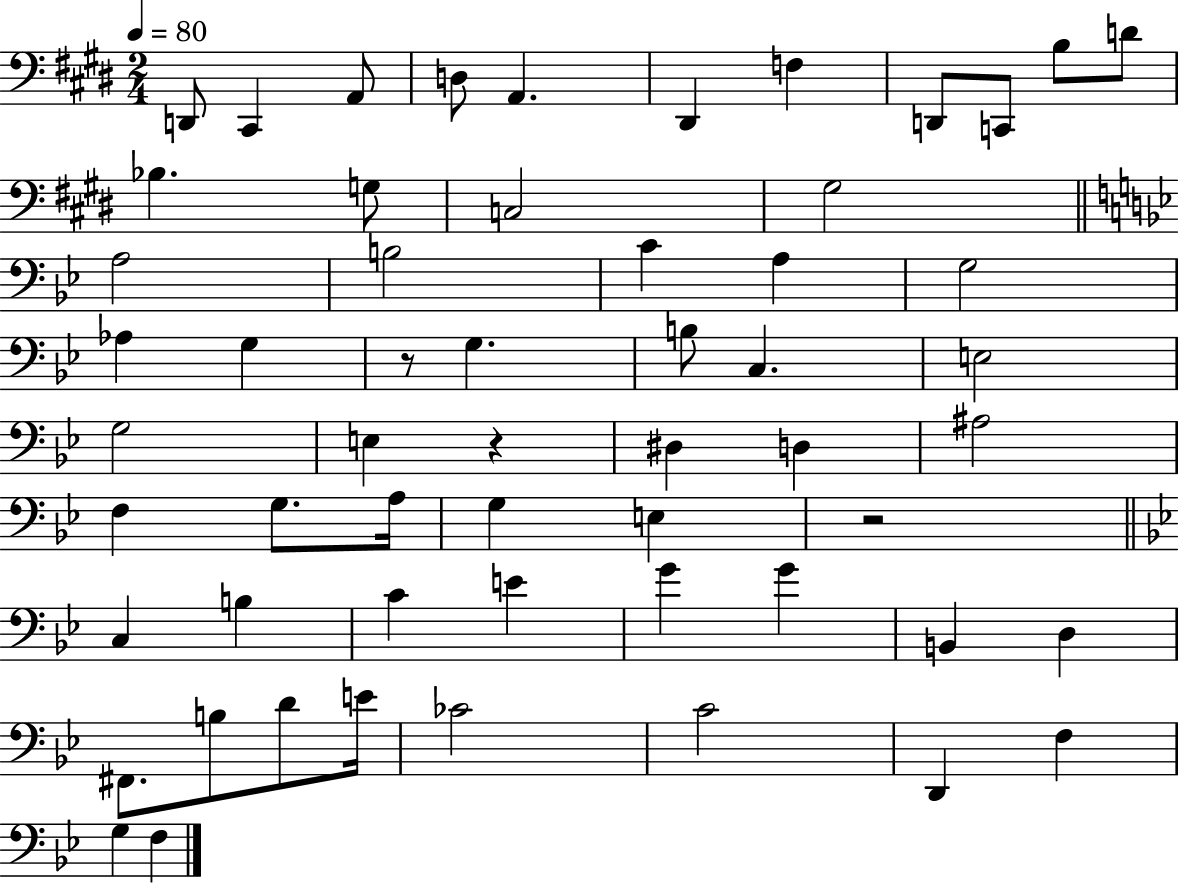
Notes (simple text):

D2/e C#2/q A2/e D3/e A2/q. D#2/q F3/q D2/e C2/e B3/e D4/e Bb3/q. G3/e C3/h G#3/h A3/h B3/h C4/q A3/q G3/h Ab3/q G3/q R/e G3/q. B3/e C3/q. E3/h G3/h E3/q R/q D#3/q D3/q A#3/h F3/q G3/e. A3/s G3/q E3/q R/h C3/q B3/q C4/q E4/q G4/q G4/q B2/q D3/q F#2/e. B3/e D4/e E4/s Cb4/h C4/h D2/q F3/q G3/q F3/q